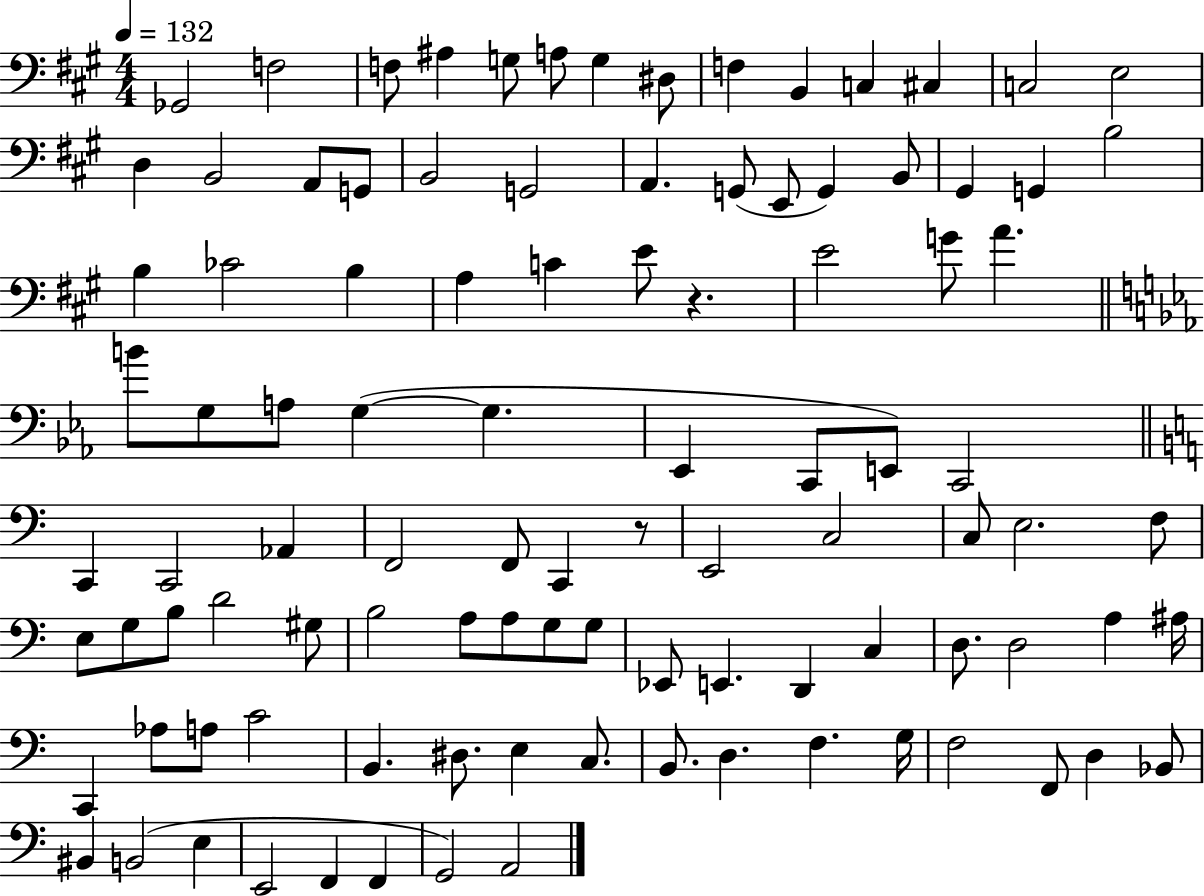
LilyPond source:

{
  \clef bass
  \numericTimeSignature
  \time 4/4
  \key a \major
  \tempo 4 = 132
  ges,2 f2 | f8 ais4 g8 a8 g4 dis8 | f4 b,4 c4 cis4 | c2 e2 | \break d4 b,2 a,8 g,8 | b,2 g,2 | a,4. g,8( e,8 g,4) b,8 | gis,4 g,4 b2 | \break b4 ces'2 b4 | a4 c'4 e'8 r4. | e'2 g'8 a'4. | \bar "||" \break \key ees \major b'8 g8 a8 g4~( g4. | ees,4 c,8 e,8) c,2 | \bar "||" \break \key a \minor c,4 c,2 aes,4 | f,2 f,8 c,4 r8 | e,2 c2 | c8 e2. f8 | \break e8 g8 b8 d'2 gis8 | b2 a8 a8 g8 g8 | ees,8 e,4. d,4 c4 | d8. d2 a4 ais16 | \break c,4 aes8 a8 c'2 | b,4. dis8. e4 c8. | b,8. d4. f4. g16 | f2 f,8 d4 bes,8 | \break bis,4 b,2( e4 | e,2 f,4 f,4 | g,2) a,2 | \bar "|."
}